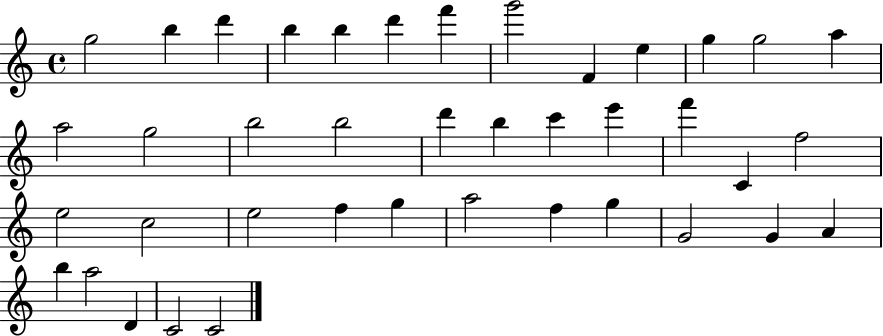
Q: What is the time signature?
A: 4/4